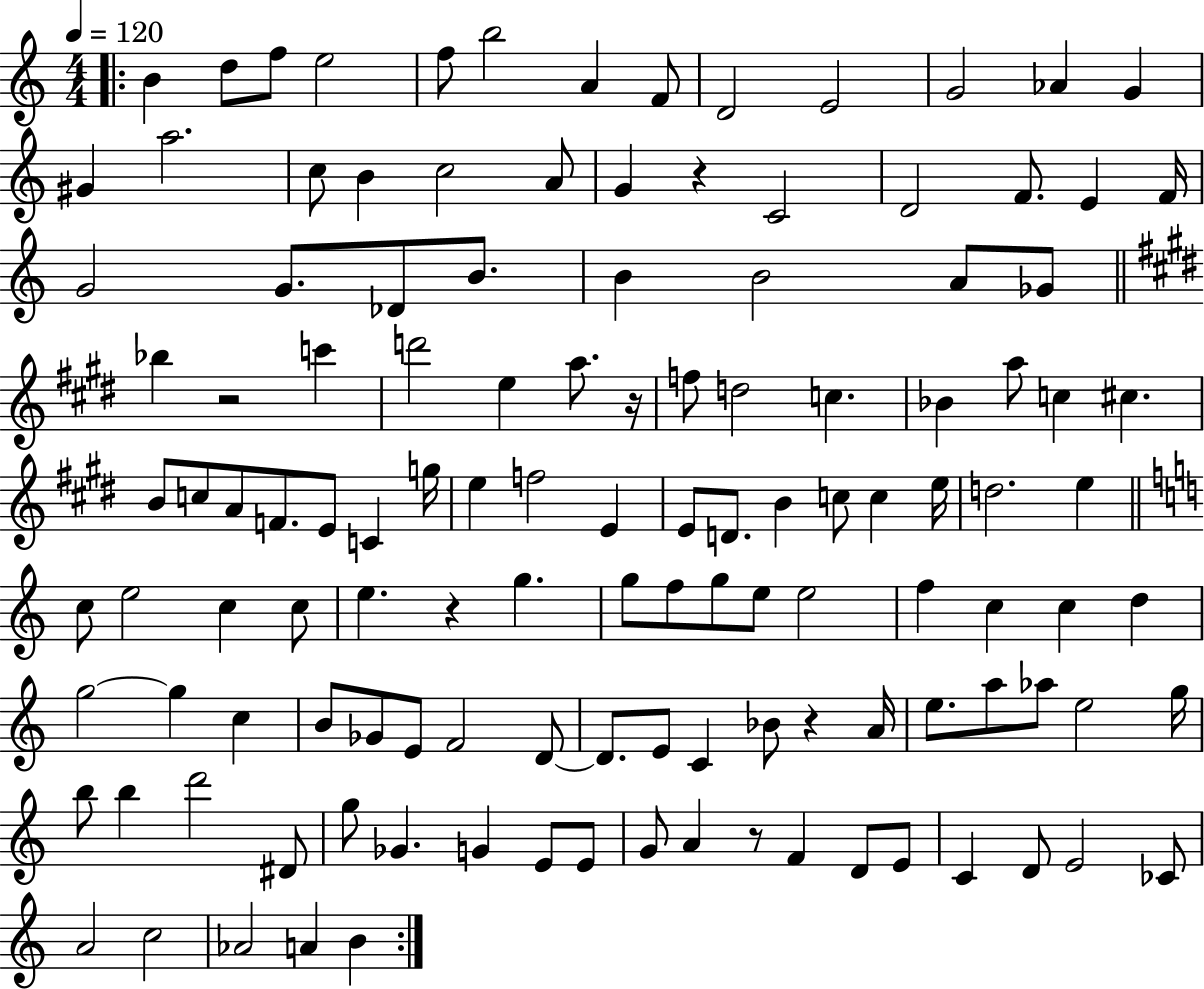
{
  \clef treble
  \numericTimeSignature
  \time 4/4
  \key c \major
  \tempo 4 = 120
  \repeat volta 2 { \bar ".|:" b'4 d''8 f''8 e''2 | f''8 b''2 a'4 f'8 | d'2 e'2 | g'2 aes'4 g'4 | \break gis'4 a''2. | c''8 b'4 c''2 a'8 | g'4 r4 c'2 | d'2 f'8. e'4 f'16 | \break g'2 g'8. des'8 b'8. | b'4 b'2 a'8 ges'8 | \bar "||" \break \key e \major bes''4 r2 c'''4 | d'''2 e''4 a''8. r16 | f''8 d''2 c''4. | bes'4 a''8 c''4 cis''4. | \break b'8 c''8 a'8 f'8. e'8 c'4 g''16 | e''4 f''2 e'4 | e'8 d'8. b'4 c''8 c''4 e''16 | d''2. e''4 | \break \bar "||" \break \key a \minor c''8 e''2 c''4 c''8 | e''4. r4 g''4. | g''8 f''8 g''8 e''8 e''2 | f''4 c''4 c''4 d''4 | \break g''2~ g''4 c''4 | b'8 ges'8 e'8 f'2 d'8~ | d'8. e'8 c'4 bes'8 r4 a'16 | e''8. a''8 aes''8 e''2 g''16 | \break b''8 b''4 d'''2 dis'8 | g''8 ges'4. g'4 e'8 e'8 | g'8 a'4 r8 f'4 d'8 e'8 | c'4 d'8 e'2 ces'8 | \break a'2 c''2 | aes'2 a'4 b'4 | }
}